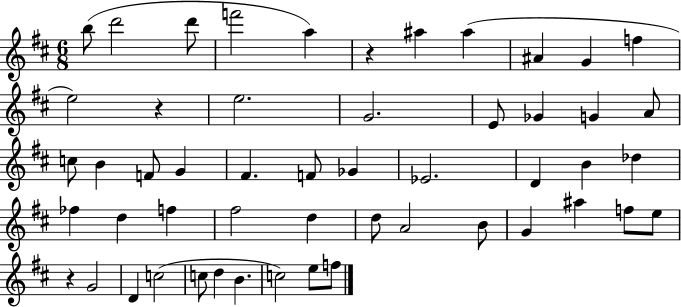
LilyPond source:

{
  \clef treble
  \numericTimeSignature
  \time 6/8
  \key d \major
  b''8( d'''2 d'''8 | f'''2 a''4) | r4 ais''4 ais''4( | ais'4 g'4 f''4 | \break e''2) r4 | e''2. | g'2. | e'8 ges'4 g'4 a'8 | \break c''8 b'4 f'8 g'4 | fis'4. f'8 ges'4 | ees'2. | d'4 b'4 des''4 | \break fes''4 d''4 f''4 | fis''2 d''4 | d''8 a'2 b'8 | g'4 ais''4 f''8 e''8 | \break r4 g'2 | d'4 c''2( | c''8 d''4 b'4. | c''2) e''8 f''8 | \break \bar "|."
}